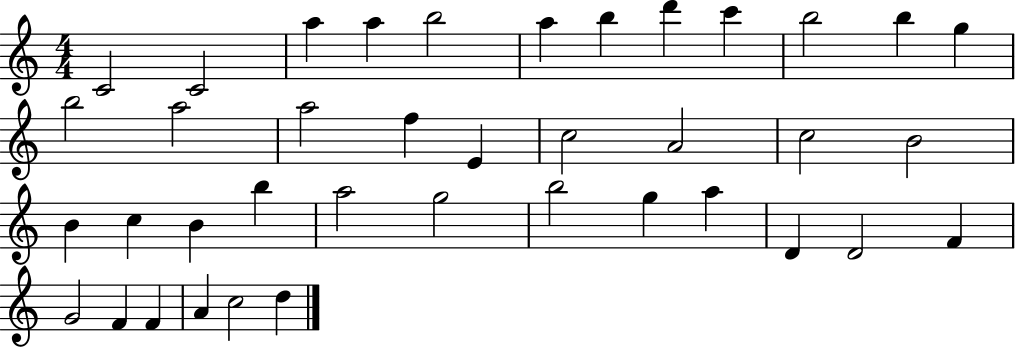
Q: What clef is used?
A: treble